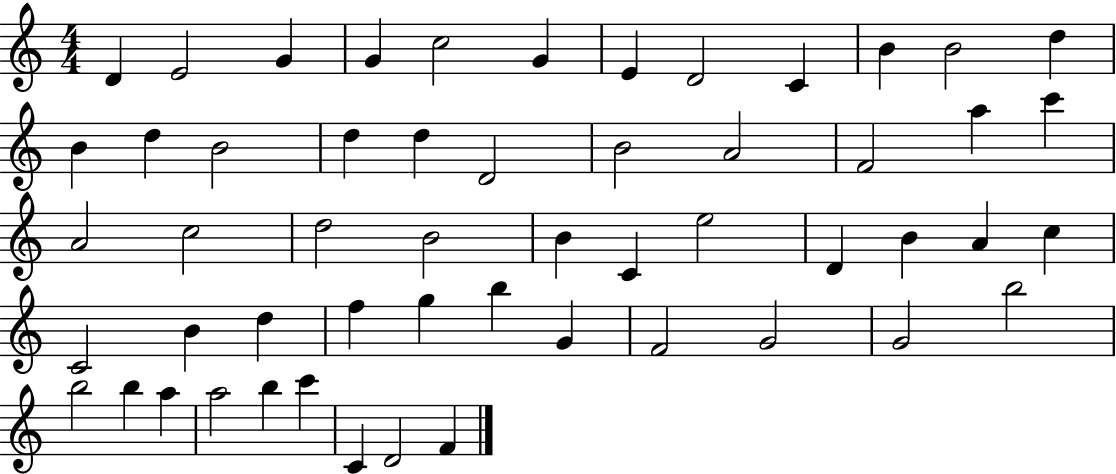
D4/q E4/h G4/q G4/q C5/h G4/q E4/q D4/h C4/q B4/q B4/h D5/q B4/q D5/q B4/h D5/q D5/q D4/h B4/h A4/h F4/h A5/q C6/q A4/h C5/h D5/h B4/h B4/q C4/q E5/h D4/q B4/q A4/q C5/q C4/h B4/q D5/q F5/q G5/q B5/q G4/q F4/h G4/h G4/h B5/h B5/h B5/q A5/q A5/h B5/q C6/q C4/q D4/h F4/q